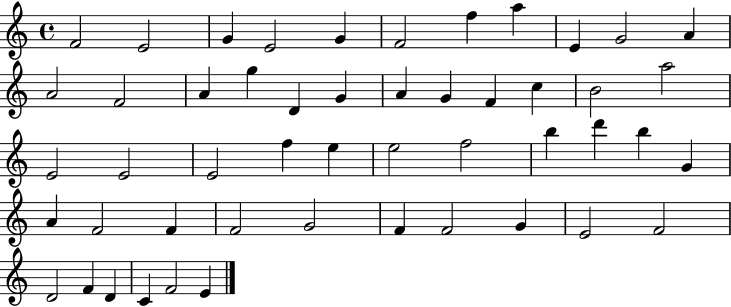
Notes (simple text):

F4/h E4/h G4/q E4/h G4/q F4/h F5/q A5/q E4/q G4/h A4/q A4/h F4/h A4/q G5/q D4/q G4/q A4/q G4/q F4/q C5/q B4/h A5/h E4/h E4/h E4/h F5/q E5/q E5/h F5/h B5/q D6/q B5/q G4/q A4/q F4/h F4/q F4/h G4/h F4/q F4/h G4/q E4/h F4/h D4/h F4/q D4/q C4/q F4/h E4/q